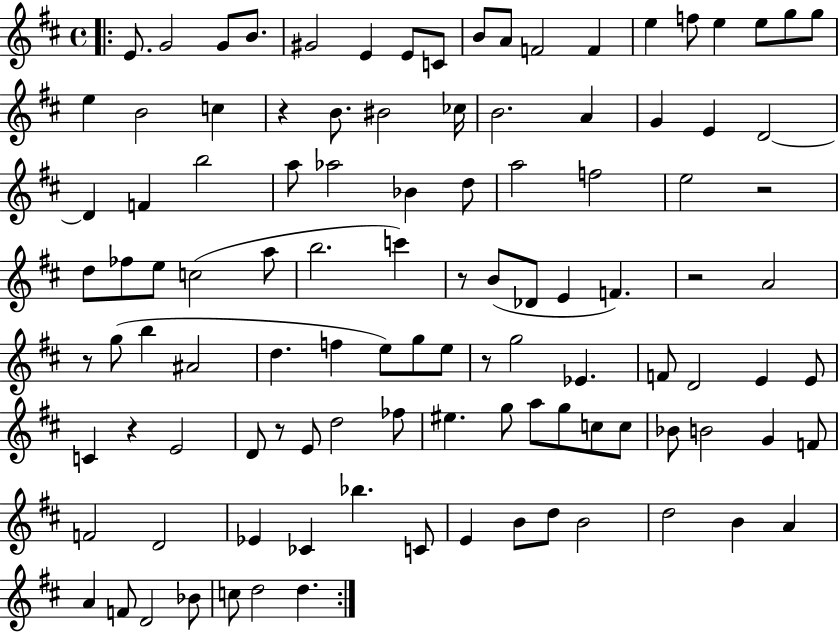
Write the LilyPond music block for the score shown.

{
  \clef treble
  \time 4/4
  \defaultTimeSignature
  \key d \major
  \repeat volta 2 { \bar ".|:" e'8. g'2 g'8 b'8. | gis'2 e'4 e'8 c'8 | b'8 a'8 f'2 f'4 | e''4 f''8 e''4 e''8 g''8 g''8 | \break e''4 b'2 c''4 | r4 b'8. bis'2 ces''16 | b'2. a'4 | g'4 e'4 d'2~ | \break d'4 f'4 b''2 | a''8 aes''2 bes'4 d''8 | a''2 f''2 | e''2 r2 | \break d''8 fes''8 e''8 c''2( a''8 | b''2. c'''4) | r8 b'8( des'8 e'4 f'4.) | r2 a'2 | \break r8 g''8( b''4 ais'2 | d''4. f''4 e''8) g''8 e''8 | r8 g''2 ees'4. | f'8 d'2 e'4 e'8 | \break c'4 r4 e'2 | d'8 r8 e'8 d''2 fes''8 | eis''4. g''8 a''8 g''8 c''8 c''8 | bes'8 b'2 g'4 f'8 | \break f'2 d'2 | ees'4 ces'4 bes''4. c'8 | e'4 b'8 d''8 b'2 | d''2 b'4 a'4 | \break a'4 f'8 d'2 bes'8 | c''8 d''2 d''4. | }
}